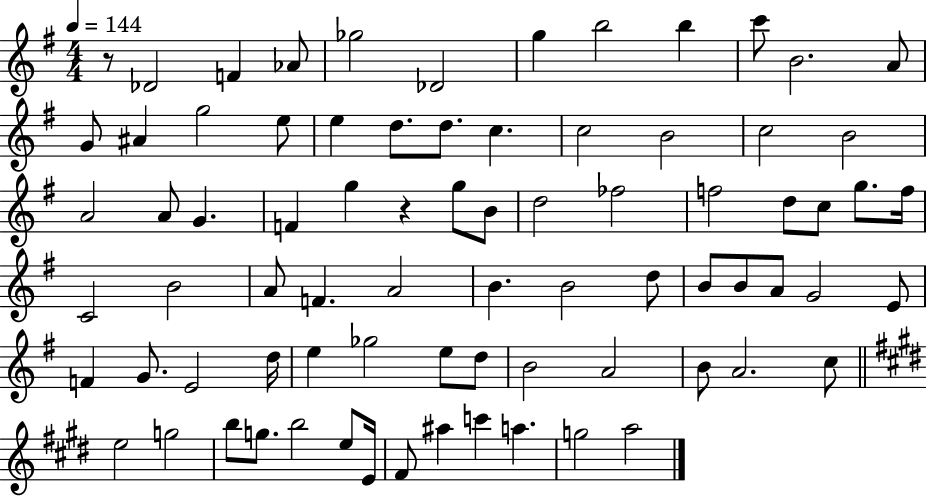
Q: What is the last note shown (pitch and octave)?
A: A5